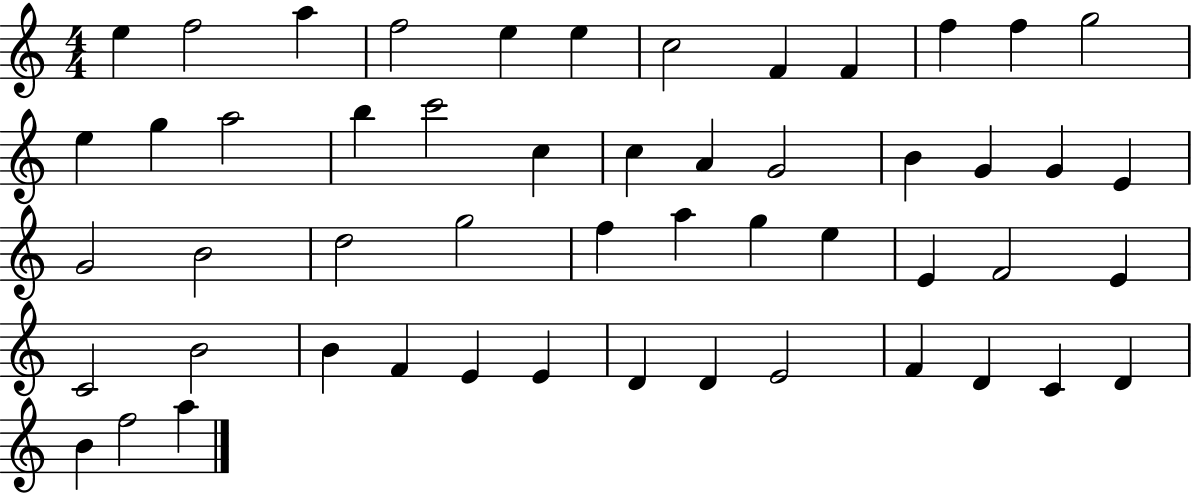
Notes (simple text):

E5/q F5/h A5/q F5/h E5/q E5/q C5/h F4/q F4/q F5/q F5/q G5/h E5/q G5/q A5/h B5/q C6/h C5/q C5/q A4/q G4/h B4/q G4/q G4/q E4/q G4/h B4/h D5/h G5/h F5/q A5/q G5/q E5/q E4/q F4/h E4/q C4/h B4/h B4/q F4/q E4/q E4/q D4/q D4/q E4/h F4/q D4/q C4/q D4/q B4/q F5/h A5/q